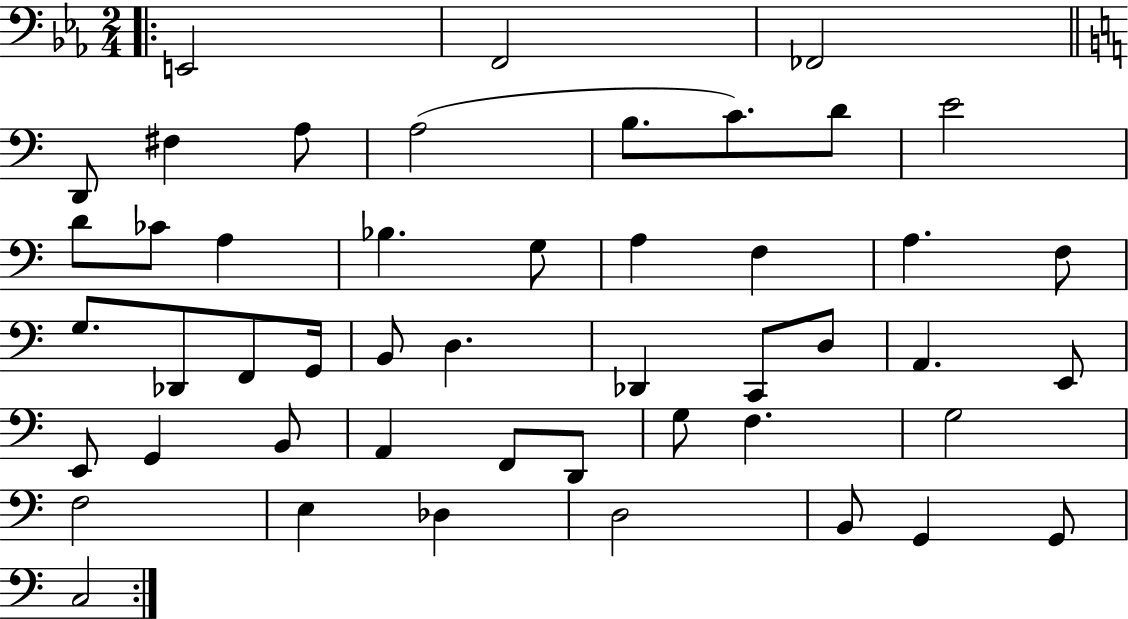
{
  \clef bass
  \numericTimeSignature
  \time 2/4
  \key ees \major
  \repeat volta 2 { \bar ".|:" e,2 | f,2 | fes,2 | \bar "||" \break \key c \major d,8 fis4 a8 | a2( | b8. c'8.) d'8 | e'2 | \break d'8 ces'8 a4 | bes4. g8 | a4 f4 | a4. f8 | \break g8. des,8 f,8 g,16 | b,8 d4. | des,4 c,8 d8 | a,4. e,8 | \break e,8 g,4 b,8 | a,4 f,8 d,8 | g8 f4. | g2 | \break f2 | e4 des4 | d2 | b,8 g,4 g,8 | \break c2 | }
}